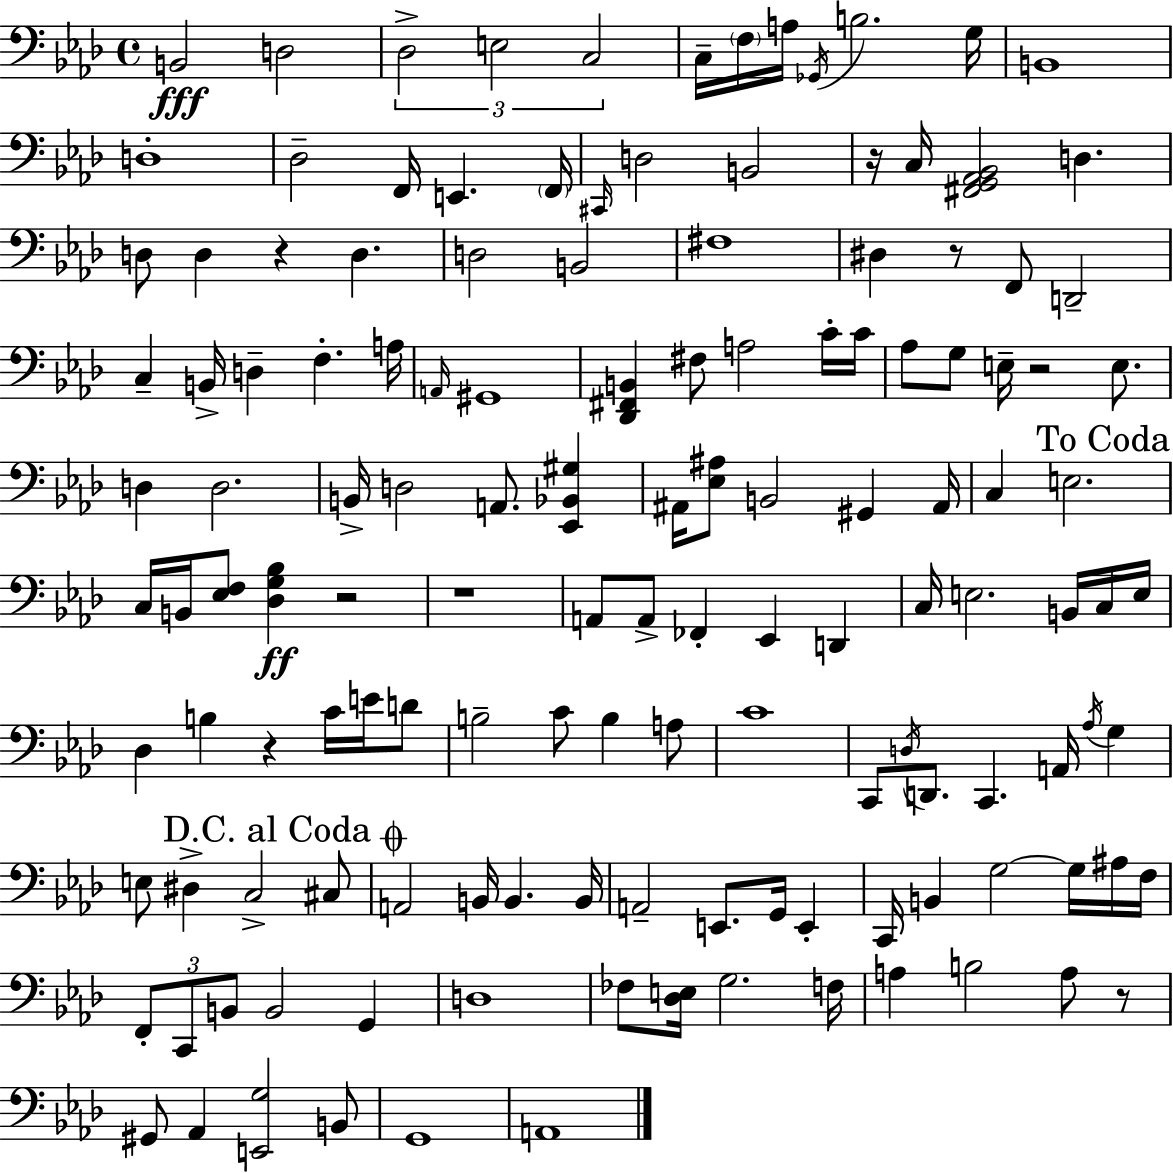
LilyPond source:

{
  \clef bass
  \time 4/4
  \defaultTimeSignature
  \key f \minor
  b,2\fff d2 | \tuplet 3/2 { des2-> e2 c2 } | c16-- \parenthesize f16 a16 \acciaccatura { ges,16 } b2. g16 | b,1 | \break d1-. | des2-- f,16 e,4. \parenthesize f,16 | \grace { cis,16 } d2 b,2 | r16 c16 <fis, g, aes, bes,>2 d4. | \break d8 d4 r4 d4. | d2 b,2 | fis1 | dis4 r8 f,8 d,2-- | \break c4-- b,16-> d4-- f4.-. a16 | \grace { a,16 } gis,1 | <des, fis, b,>4 fis8 a2 c'16-. c'16 | aes8 g8 e16-- r2 e8. | \break d4 d2. | b,16-> d2 a,8. <ees, bes, gis>4 | ais,16 <ees ais>8 b,2 gis,4 ais,16 | c4 e2. | \break \once \override Score.RehearsalMark.break-visibility = #begin-of-line-invisible \once \override Score.RehearsalMark.self-alignment-X = #RIGHT \mark "To Coda" c16 b,16 <ees f>8 <des g bes>4\ff r2 | r1 | a,8 a,8-> fes,4-. ees,4 d,4 | c16 e2. b,16 c16 e16 | \break des4 b4 r4 c'16 e'16 d'8 | b2-- c'8 b4 a8 | c'1 | c,8 \acciaccatura { d16 } d,8. c,4. a,16 \acciaccatura { aes16 } g4 | \break e8 dis4-> c2-> cis8 | \once \override Score.RehearsalMark.break-visibility = #begin-of-line-invisible \once \override Score.RehearsalMark.self-alignment-X = #RIGHT \mark "D.C. al Coda" <>^\markup { \musicglyph "scripts.coda" } a,2 b,16 b,4. b,16 | a,2-- e,8. g,16 e,4-. | c,16 b,4 g2~ g16 ais16 f16 | \break \tuplet 3/2 { f,8-. c,8 b,8 } b,2 g,4 | d1 | fes8 <des e>16 g2. f16 | a4 b2 a8 r8 | \break gis,8 aes,4 <e, g>2 b,8 | g,1 | a,1 | \bar "|."
}